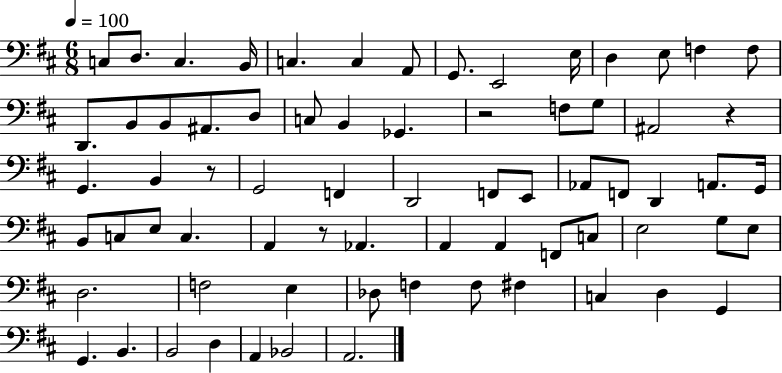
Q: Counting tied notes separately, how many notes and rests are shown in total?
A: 71